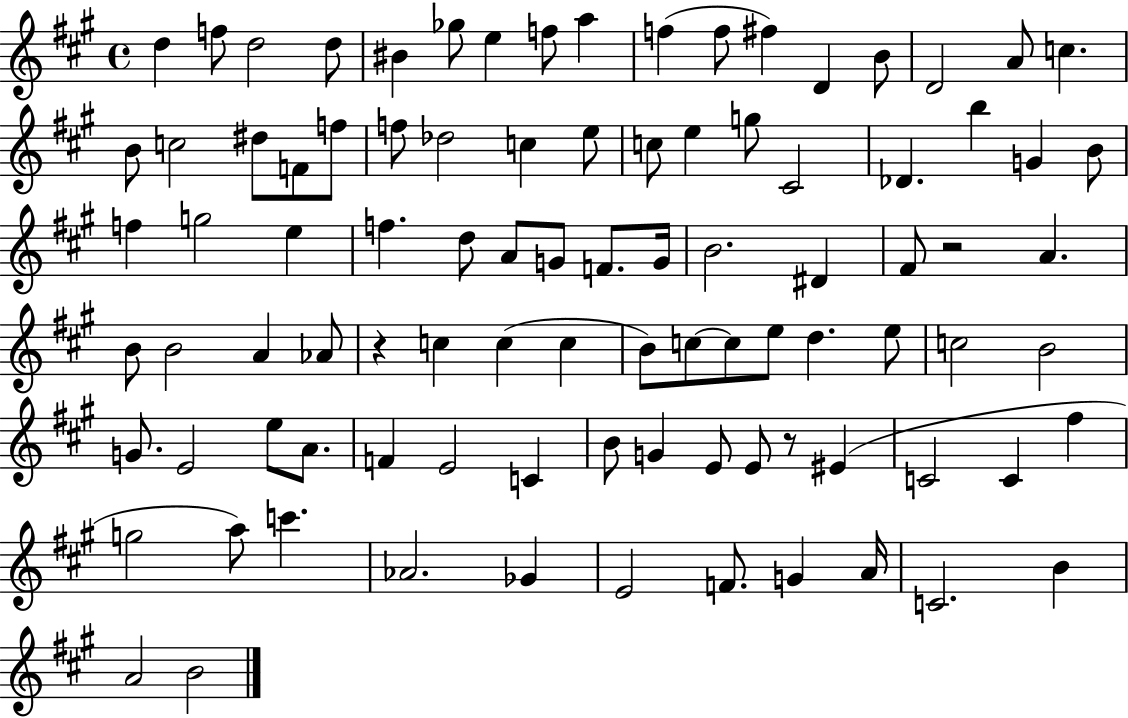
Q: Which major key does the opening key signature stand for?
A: A major